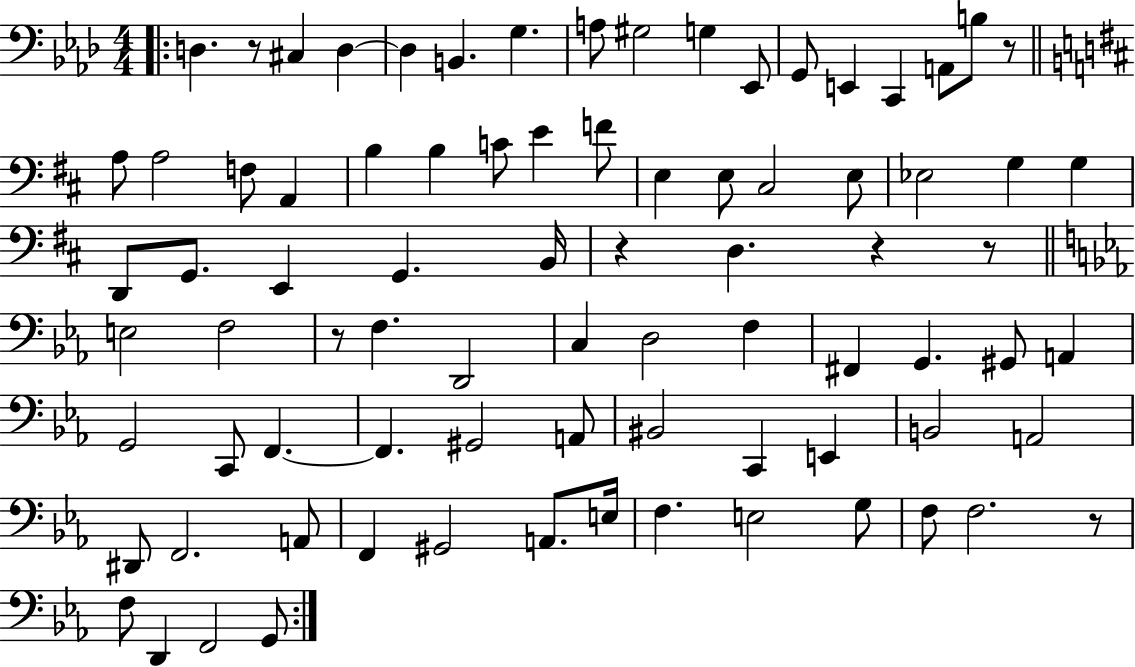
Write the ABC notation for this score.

X:1
T:
M:4/4
L:1/8
K:Ab clef=bass
|: =D,3 z ^C,2 =D,2- | =D,2 =B,,3 G,3 | =A, ^G,4 =G,2 E,, | G,, =E,,2 C,,2 =A,, =B, z ||
K:Bm clef=bass
A, A,4 =F, A,,2 | B,2 B,2 =C E2 =F | E,2 E, C,4 E, | _E,4 G,2 G,2 |
D,, G,,3/2 E,,2 G,,3 B,,/2 | z2 D,3 z2 z ||
K:Eb clef=bass
=E,4 F,4 | z F,3 D,,4 | C,2 D,4 F,2 | ^F,,2 G,,3 ^G,, =A,,2 |
G,,4 C,, F,,3- | F,,3 ^G,,4 =A,, | ^B,,4 C,,2 =E,,2 | =B,,4 =A,,4 |
^D,, F,,6 =A,, | F,,2 ^G,,4 =A,,3/2 =E,/2 | F,3 =E,4 G, | F, F,6 z |
F, D,,2 F,,4 G,, :|